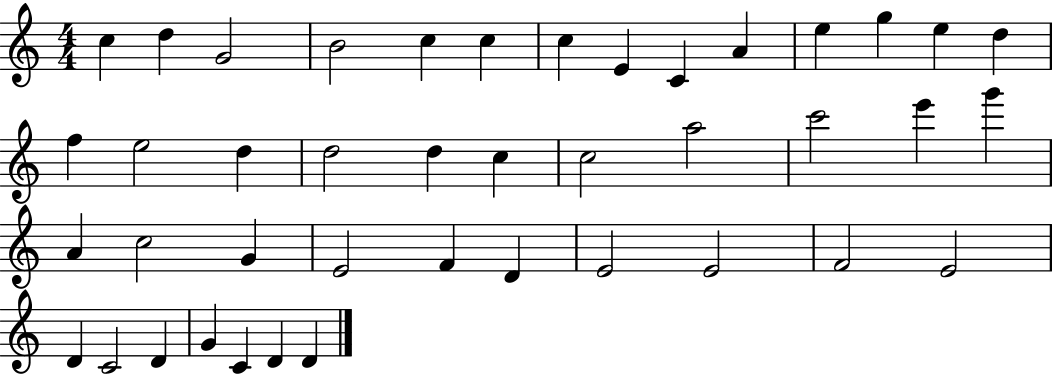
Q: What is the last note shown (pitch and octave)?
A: D4